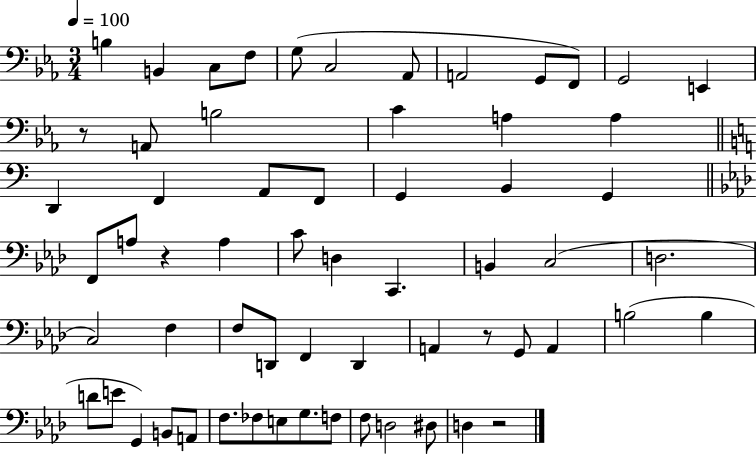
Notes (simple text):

B3/q B2/q C3/e F3/e G3/e C3/h Ab2/e A2/h G2/e F2/e G2/h E2/q R/e A2/e B3/h C4/q A3/q A3/q D2/q F2/q A2/e F2/e G2/q B2/q G2/q F2/e A3/e R/q A3/q C4/e D3/q C2/q. B2/q C3/h D3/h. C3/h F3/q F3/e D2/e F2/q D2/q A2/q R/e G2/e A2/q B3/h B3/q D4/e E4/e G2/q B2/e A2/e F3/e. Fb3/e E3/e G3/e. F3/e F3/e D3/h D#3/e D3/q R/h